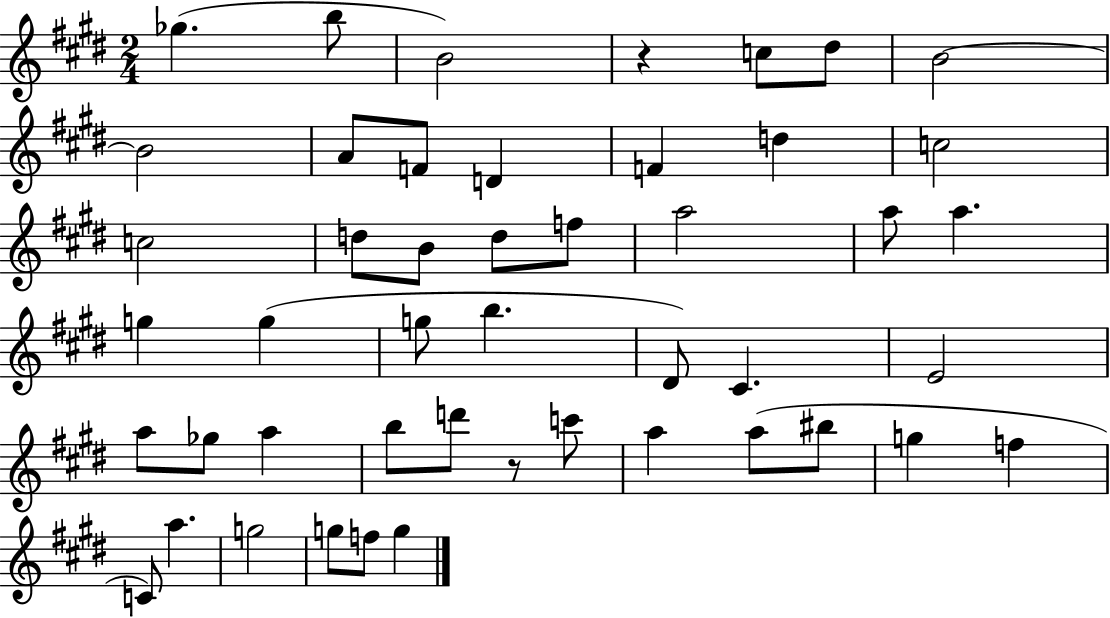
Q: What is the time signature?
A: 2/4